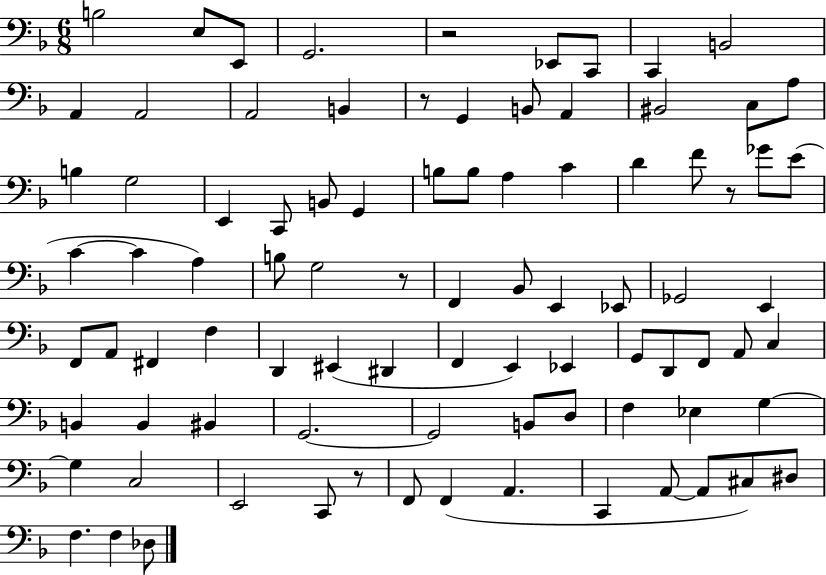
B3/h E3/e E2/e G2/h. R/h Eb2/e C2/e C2/q B2/h A2/q A2/h A2/h B2/q R/e G2/q B2/e A2/q B#2/h C3/e A3/e B3/q G3/h E2/q C2/e B2/e G2/q B3/e B3/e A3/q C4/q D4/q F4/e R/e Gb4/e E4/e C4/q C4/q A3/q B3/e G3/h R/e F2/q Bb2/e E2/q Eb2/e Gb2/h E2/q F2/e A2/e F#2/q F3/q D2/q E#2/q D#2/q F2/q E2/q Eb2/q G2/e D2/e F2/e A2/e C3/q B2/q B2/q B#2/q G2/h. G2/h B2/e D3/e F3/q Eb3/q G3/q G3/q C3/h E2/h C2/e R/e F2/e F2/q A2/q. C2/q A2/e A2/e C#3/e D#3/e F3/q. F3/q Db3/e